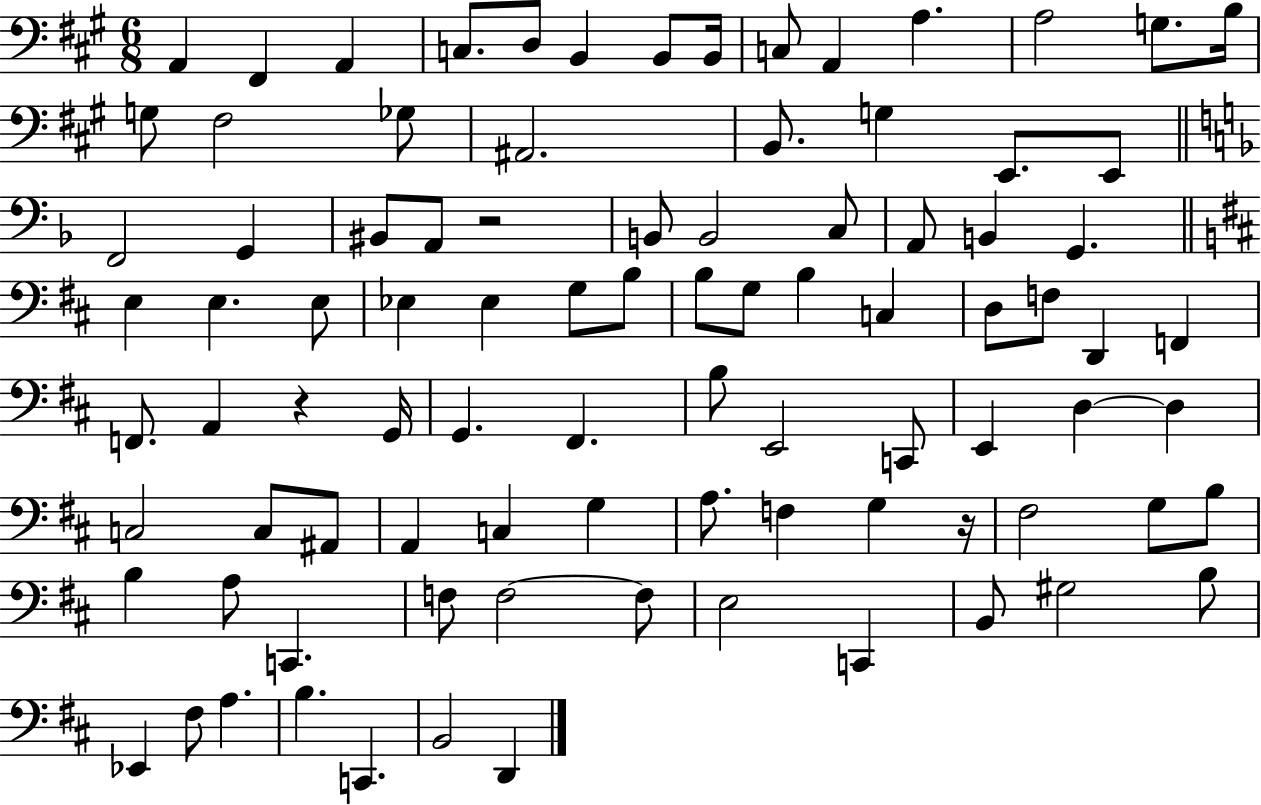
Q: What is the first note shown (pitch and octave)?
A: A2